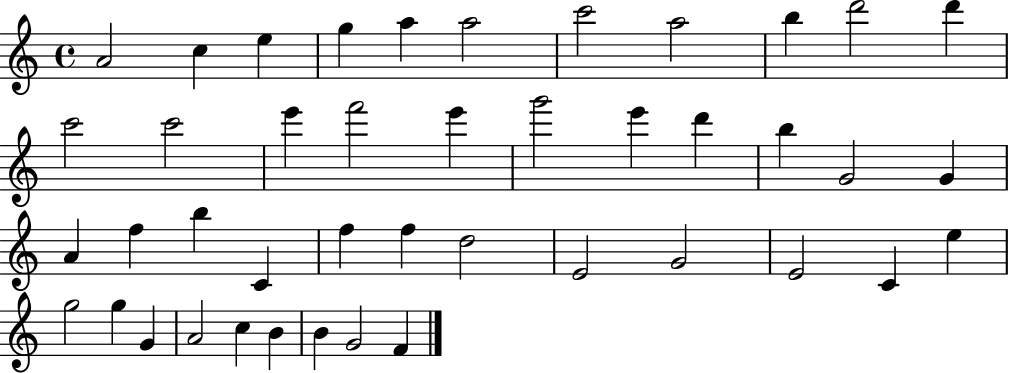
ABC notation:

X:1
T:
M:C
L:1/8
K:C
A4 c2 e2 | g2 a2 a4 | c'4 a4 | b2 d'4 d'2 |
c'4 c'4 | e'2 f'4 e'2 | g'4 e'2 d'2 | b2 G4 G2 |
A2 f2 b2 C2 | f2 f2 d4 | E4 G4 | E4 C2 e2 |
g4 g2 G2 | A4 c2 B2 | B2 G4 F2 |]